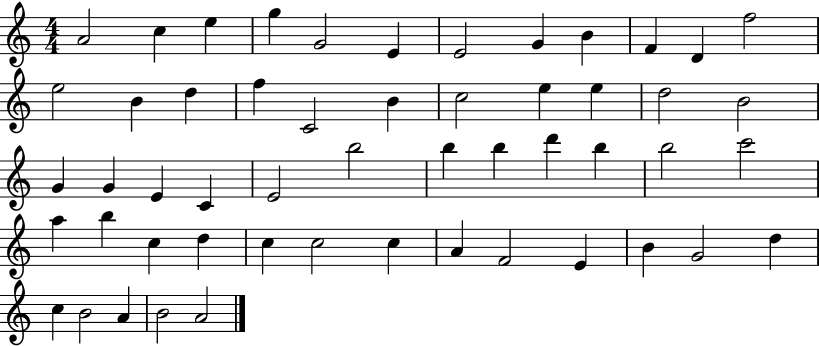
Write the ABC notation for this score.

X:1
T:
M:4/4
L:1/8
K:C
A4 c2 e2 | g2 G4 E2 | E4 G2 B2 | F2 D2 f4 |
e4 B2 d2 | f2 C4 B2 | c4 e2 e2 | d4 B4 |
G2 G2 E2 C2 | E4 b4 | b2 b2 d'2 b2 | b4 c'4 |
a2 b2 c2 d2 | c2 c4 c2 | A2 F4 E2 | B2 G4 d2 |
c2 B4 A2 | B4 A4 |]